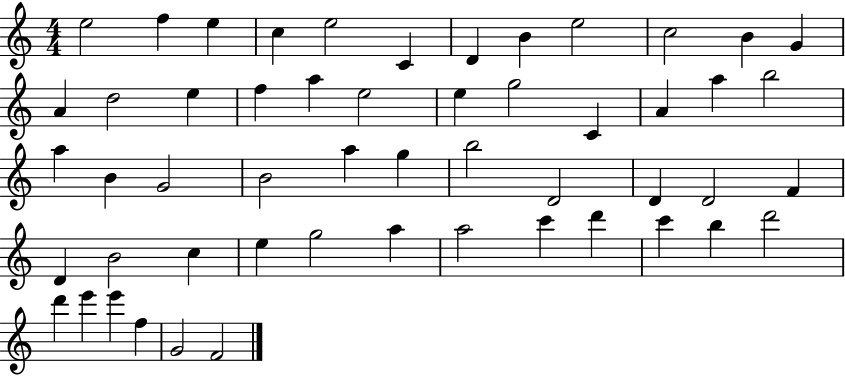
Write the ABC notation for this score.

X:1
T:
M:4/4
L:1/8
K:C
e4 f2 e2 | c2 e4 C2 | D2 B2 e4 | c4 B2 G2 |
A2 d4 e2 | f2 a2 e4 | e2 g4 C2 | A2 a2 b4 |
a2 B2 G4 | B4 a2 g2 | b4 D4 | D2 D4 F2 |
D2 B4 c2 | e2 g4 a2 | a4 c'2 d'2 | c'2 b2 d'4 |
d'2 e'2 e'2 f2 | G4 F4 |]